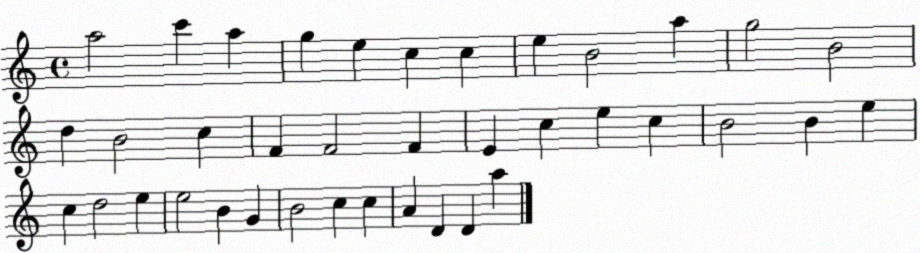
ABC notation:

X:1
T:
M:C
L:1/8
K:C
a4 c'2 a2 | g2 e2 c2 c2 | e2 B4 a2 | g4 B4 |
d2 B4 c2 | F2 F4 F2 | E2 c2 e2 c2 | B4 B2 e2 |
c2 d4 e2 | e4 B2 G2 | B4 c2 c2 | A2 D2 D2 a2 |]